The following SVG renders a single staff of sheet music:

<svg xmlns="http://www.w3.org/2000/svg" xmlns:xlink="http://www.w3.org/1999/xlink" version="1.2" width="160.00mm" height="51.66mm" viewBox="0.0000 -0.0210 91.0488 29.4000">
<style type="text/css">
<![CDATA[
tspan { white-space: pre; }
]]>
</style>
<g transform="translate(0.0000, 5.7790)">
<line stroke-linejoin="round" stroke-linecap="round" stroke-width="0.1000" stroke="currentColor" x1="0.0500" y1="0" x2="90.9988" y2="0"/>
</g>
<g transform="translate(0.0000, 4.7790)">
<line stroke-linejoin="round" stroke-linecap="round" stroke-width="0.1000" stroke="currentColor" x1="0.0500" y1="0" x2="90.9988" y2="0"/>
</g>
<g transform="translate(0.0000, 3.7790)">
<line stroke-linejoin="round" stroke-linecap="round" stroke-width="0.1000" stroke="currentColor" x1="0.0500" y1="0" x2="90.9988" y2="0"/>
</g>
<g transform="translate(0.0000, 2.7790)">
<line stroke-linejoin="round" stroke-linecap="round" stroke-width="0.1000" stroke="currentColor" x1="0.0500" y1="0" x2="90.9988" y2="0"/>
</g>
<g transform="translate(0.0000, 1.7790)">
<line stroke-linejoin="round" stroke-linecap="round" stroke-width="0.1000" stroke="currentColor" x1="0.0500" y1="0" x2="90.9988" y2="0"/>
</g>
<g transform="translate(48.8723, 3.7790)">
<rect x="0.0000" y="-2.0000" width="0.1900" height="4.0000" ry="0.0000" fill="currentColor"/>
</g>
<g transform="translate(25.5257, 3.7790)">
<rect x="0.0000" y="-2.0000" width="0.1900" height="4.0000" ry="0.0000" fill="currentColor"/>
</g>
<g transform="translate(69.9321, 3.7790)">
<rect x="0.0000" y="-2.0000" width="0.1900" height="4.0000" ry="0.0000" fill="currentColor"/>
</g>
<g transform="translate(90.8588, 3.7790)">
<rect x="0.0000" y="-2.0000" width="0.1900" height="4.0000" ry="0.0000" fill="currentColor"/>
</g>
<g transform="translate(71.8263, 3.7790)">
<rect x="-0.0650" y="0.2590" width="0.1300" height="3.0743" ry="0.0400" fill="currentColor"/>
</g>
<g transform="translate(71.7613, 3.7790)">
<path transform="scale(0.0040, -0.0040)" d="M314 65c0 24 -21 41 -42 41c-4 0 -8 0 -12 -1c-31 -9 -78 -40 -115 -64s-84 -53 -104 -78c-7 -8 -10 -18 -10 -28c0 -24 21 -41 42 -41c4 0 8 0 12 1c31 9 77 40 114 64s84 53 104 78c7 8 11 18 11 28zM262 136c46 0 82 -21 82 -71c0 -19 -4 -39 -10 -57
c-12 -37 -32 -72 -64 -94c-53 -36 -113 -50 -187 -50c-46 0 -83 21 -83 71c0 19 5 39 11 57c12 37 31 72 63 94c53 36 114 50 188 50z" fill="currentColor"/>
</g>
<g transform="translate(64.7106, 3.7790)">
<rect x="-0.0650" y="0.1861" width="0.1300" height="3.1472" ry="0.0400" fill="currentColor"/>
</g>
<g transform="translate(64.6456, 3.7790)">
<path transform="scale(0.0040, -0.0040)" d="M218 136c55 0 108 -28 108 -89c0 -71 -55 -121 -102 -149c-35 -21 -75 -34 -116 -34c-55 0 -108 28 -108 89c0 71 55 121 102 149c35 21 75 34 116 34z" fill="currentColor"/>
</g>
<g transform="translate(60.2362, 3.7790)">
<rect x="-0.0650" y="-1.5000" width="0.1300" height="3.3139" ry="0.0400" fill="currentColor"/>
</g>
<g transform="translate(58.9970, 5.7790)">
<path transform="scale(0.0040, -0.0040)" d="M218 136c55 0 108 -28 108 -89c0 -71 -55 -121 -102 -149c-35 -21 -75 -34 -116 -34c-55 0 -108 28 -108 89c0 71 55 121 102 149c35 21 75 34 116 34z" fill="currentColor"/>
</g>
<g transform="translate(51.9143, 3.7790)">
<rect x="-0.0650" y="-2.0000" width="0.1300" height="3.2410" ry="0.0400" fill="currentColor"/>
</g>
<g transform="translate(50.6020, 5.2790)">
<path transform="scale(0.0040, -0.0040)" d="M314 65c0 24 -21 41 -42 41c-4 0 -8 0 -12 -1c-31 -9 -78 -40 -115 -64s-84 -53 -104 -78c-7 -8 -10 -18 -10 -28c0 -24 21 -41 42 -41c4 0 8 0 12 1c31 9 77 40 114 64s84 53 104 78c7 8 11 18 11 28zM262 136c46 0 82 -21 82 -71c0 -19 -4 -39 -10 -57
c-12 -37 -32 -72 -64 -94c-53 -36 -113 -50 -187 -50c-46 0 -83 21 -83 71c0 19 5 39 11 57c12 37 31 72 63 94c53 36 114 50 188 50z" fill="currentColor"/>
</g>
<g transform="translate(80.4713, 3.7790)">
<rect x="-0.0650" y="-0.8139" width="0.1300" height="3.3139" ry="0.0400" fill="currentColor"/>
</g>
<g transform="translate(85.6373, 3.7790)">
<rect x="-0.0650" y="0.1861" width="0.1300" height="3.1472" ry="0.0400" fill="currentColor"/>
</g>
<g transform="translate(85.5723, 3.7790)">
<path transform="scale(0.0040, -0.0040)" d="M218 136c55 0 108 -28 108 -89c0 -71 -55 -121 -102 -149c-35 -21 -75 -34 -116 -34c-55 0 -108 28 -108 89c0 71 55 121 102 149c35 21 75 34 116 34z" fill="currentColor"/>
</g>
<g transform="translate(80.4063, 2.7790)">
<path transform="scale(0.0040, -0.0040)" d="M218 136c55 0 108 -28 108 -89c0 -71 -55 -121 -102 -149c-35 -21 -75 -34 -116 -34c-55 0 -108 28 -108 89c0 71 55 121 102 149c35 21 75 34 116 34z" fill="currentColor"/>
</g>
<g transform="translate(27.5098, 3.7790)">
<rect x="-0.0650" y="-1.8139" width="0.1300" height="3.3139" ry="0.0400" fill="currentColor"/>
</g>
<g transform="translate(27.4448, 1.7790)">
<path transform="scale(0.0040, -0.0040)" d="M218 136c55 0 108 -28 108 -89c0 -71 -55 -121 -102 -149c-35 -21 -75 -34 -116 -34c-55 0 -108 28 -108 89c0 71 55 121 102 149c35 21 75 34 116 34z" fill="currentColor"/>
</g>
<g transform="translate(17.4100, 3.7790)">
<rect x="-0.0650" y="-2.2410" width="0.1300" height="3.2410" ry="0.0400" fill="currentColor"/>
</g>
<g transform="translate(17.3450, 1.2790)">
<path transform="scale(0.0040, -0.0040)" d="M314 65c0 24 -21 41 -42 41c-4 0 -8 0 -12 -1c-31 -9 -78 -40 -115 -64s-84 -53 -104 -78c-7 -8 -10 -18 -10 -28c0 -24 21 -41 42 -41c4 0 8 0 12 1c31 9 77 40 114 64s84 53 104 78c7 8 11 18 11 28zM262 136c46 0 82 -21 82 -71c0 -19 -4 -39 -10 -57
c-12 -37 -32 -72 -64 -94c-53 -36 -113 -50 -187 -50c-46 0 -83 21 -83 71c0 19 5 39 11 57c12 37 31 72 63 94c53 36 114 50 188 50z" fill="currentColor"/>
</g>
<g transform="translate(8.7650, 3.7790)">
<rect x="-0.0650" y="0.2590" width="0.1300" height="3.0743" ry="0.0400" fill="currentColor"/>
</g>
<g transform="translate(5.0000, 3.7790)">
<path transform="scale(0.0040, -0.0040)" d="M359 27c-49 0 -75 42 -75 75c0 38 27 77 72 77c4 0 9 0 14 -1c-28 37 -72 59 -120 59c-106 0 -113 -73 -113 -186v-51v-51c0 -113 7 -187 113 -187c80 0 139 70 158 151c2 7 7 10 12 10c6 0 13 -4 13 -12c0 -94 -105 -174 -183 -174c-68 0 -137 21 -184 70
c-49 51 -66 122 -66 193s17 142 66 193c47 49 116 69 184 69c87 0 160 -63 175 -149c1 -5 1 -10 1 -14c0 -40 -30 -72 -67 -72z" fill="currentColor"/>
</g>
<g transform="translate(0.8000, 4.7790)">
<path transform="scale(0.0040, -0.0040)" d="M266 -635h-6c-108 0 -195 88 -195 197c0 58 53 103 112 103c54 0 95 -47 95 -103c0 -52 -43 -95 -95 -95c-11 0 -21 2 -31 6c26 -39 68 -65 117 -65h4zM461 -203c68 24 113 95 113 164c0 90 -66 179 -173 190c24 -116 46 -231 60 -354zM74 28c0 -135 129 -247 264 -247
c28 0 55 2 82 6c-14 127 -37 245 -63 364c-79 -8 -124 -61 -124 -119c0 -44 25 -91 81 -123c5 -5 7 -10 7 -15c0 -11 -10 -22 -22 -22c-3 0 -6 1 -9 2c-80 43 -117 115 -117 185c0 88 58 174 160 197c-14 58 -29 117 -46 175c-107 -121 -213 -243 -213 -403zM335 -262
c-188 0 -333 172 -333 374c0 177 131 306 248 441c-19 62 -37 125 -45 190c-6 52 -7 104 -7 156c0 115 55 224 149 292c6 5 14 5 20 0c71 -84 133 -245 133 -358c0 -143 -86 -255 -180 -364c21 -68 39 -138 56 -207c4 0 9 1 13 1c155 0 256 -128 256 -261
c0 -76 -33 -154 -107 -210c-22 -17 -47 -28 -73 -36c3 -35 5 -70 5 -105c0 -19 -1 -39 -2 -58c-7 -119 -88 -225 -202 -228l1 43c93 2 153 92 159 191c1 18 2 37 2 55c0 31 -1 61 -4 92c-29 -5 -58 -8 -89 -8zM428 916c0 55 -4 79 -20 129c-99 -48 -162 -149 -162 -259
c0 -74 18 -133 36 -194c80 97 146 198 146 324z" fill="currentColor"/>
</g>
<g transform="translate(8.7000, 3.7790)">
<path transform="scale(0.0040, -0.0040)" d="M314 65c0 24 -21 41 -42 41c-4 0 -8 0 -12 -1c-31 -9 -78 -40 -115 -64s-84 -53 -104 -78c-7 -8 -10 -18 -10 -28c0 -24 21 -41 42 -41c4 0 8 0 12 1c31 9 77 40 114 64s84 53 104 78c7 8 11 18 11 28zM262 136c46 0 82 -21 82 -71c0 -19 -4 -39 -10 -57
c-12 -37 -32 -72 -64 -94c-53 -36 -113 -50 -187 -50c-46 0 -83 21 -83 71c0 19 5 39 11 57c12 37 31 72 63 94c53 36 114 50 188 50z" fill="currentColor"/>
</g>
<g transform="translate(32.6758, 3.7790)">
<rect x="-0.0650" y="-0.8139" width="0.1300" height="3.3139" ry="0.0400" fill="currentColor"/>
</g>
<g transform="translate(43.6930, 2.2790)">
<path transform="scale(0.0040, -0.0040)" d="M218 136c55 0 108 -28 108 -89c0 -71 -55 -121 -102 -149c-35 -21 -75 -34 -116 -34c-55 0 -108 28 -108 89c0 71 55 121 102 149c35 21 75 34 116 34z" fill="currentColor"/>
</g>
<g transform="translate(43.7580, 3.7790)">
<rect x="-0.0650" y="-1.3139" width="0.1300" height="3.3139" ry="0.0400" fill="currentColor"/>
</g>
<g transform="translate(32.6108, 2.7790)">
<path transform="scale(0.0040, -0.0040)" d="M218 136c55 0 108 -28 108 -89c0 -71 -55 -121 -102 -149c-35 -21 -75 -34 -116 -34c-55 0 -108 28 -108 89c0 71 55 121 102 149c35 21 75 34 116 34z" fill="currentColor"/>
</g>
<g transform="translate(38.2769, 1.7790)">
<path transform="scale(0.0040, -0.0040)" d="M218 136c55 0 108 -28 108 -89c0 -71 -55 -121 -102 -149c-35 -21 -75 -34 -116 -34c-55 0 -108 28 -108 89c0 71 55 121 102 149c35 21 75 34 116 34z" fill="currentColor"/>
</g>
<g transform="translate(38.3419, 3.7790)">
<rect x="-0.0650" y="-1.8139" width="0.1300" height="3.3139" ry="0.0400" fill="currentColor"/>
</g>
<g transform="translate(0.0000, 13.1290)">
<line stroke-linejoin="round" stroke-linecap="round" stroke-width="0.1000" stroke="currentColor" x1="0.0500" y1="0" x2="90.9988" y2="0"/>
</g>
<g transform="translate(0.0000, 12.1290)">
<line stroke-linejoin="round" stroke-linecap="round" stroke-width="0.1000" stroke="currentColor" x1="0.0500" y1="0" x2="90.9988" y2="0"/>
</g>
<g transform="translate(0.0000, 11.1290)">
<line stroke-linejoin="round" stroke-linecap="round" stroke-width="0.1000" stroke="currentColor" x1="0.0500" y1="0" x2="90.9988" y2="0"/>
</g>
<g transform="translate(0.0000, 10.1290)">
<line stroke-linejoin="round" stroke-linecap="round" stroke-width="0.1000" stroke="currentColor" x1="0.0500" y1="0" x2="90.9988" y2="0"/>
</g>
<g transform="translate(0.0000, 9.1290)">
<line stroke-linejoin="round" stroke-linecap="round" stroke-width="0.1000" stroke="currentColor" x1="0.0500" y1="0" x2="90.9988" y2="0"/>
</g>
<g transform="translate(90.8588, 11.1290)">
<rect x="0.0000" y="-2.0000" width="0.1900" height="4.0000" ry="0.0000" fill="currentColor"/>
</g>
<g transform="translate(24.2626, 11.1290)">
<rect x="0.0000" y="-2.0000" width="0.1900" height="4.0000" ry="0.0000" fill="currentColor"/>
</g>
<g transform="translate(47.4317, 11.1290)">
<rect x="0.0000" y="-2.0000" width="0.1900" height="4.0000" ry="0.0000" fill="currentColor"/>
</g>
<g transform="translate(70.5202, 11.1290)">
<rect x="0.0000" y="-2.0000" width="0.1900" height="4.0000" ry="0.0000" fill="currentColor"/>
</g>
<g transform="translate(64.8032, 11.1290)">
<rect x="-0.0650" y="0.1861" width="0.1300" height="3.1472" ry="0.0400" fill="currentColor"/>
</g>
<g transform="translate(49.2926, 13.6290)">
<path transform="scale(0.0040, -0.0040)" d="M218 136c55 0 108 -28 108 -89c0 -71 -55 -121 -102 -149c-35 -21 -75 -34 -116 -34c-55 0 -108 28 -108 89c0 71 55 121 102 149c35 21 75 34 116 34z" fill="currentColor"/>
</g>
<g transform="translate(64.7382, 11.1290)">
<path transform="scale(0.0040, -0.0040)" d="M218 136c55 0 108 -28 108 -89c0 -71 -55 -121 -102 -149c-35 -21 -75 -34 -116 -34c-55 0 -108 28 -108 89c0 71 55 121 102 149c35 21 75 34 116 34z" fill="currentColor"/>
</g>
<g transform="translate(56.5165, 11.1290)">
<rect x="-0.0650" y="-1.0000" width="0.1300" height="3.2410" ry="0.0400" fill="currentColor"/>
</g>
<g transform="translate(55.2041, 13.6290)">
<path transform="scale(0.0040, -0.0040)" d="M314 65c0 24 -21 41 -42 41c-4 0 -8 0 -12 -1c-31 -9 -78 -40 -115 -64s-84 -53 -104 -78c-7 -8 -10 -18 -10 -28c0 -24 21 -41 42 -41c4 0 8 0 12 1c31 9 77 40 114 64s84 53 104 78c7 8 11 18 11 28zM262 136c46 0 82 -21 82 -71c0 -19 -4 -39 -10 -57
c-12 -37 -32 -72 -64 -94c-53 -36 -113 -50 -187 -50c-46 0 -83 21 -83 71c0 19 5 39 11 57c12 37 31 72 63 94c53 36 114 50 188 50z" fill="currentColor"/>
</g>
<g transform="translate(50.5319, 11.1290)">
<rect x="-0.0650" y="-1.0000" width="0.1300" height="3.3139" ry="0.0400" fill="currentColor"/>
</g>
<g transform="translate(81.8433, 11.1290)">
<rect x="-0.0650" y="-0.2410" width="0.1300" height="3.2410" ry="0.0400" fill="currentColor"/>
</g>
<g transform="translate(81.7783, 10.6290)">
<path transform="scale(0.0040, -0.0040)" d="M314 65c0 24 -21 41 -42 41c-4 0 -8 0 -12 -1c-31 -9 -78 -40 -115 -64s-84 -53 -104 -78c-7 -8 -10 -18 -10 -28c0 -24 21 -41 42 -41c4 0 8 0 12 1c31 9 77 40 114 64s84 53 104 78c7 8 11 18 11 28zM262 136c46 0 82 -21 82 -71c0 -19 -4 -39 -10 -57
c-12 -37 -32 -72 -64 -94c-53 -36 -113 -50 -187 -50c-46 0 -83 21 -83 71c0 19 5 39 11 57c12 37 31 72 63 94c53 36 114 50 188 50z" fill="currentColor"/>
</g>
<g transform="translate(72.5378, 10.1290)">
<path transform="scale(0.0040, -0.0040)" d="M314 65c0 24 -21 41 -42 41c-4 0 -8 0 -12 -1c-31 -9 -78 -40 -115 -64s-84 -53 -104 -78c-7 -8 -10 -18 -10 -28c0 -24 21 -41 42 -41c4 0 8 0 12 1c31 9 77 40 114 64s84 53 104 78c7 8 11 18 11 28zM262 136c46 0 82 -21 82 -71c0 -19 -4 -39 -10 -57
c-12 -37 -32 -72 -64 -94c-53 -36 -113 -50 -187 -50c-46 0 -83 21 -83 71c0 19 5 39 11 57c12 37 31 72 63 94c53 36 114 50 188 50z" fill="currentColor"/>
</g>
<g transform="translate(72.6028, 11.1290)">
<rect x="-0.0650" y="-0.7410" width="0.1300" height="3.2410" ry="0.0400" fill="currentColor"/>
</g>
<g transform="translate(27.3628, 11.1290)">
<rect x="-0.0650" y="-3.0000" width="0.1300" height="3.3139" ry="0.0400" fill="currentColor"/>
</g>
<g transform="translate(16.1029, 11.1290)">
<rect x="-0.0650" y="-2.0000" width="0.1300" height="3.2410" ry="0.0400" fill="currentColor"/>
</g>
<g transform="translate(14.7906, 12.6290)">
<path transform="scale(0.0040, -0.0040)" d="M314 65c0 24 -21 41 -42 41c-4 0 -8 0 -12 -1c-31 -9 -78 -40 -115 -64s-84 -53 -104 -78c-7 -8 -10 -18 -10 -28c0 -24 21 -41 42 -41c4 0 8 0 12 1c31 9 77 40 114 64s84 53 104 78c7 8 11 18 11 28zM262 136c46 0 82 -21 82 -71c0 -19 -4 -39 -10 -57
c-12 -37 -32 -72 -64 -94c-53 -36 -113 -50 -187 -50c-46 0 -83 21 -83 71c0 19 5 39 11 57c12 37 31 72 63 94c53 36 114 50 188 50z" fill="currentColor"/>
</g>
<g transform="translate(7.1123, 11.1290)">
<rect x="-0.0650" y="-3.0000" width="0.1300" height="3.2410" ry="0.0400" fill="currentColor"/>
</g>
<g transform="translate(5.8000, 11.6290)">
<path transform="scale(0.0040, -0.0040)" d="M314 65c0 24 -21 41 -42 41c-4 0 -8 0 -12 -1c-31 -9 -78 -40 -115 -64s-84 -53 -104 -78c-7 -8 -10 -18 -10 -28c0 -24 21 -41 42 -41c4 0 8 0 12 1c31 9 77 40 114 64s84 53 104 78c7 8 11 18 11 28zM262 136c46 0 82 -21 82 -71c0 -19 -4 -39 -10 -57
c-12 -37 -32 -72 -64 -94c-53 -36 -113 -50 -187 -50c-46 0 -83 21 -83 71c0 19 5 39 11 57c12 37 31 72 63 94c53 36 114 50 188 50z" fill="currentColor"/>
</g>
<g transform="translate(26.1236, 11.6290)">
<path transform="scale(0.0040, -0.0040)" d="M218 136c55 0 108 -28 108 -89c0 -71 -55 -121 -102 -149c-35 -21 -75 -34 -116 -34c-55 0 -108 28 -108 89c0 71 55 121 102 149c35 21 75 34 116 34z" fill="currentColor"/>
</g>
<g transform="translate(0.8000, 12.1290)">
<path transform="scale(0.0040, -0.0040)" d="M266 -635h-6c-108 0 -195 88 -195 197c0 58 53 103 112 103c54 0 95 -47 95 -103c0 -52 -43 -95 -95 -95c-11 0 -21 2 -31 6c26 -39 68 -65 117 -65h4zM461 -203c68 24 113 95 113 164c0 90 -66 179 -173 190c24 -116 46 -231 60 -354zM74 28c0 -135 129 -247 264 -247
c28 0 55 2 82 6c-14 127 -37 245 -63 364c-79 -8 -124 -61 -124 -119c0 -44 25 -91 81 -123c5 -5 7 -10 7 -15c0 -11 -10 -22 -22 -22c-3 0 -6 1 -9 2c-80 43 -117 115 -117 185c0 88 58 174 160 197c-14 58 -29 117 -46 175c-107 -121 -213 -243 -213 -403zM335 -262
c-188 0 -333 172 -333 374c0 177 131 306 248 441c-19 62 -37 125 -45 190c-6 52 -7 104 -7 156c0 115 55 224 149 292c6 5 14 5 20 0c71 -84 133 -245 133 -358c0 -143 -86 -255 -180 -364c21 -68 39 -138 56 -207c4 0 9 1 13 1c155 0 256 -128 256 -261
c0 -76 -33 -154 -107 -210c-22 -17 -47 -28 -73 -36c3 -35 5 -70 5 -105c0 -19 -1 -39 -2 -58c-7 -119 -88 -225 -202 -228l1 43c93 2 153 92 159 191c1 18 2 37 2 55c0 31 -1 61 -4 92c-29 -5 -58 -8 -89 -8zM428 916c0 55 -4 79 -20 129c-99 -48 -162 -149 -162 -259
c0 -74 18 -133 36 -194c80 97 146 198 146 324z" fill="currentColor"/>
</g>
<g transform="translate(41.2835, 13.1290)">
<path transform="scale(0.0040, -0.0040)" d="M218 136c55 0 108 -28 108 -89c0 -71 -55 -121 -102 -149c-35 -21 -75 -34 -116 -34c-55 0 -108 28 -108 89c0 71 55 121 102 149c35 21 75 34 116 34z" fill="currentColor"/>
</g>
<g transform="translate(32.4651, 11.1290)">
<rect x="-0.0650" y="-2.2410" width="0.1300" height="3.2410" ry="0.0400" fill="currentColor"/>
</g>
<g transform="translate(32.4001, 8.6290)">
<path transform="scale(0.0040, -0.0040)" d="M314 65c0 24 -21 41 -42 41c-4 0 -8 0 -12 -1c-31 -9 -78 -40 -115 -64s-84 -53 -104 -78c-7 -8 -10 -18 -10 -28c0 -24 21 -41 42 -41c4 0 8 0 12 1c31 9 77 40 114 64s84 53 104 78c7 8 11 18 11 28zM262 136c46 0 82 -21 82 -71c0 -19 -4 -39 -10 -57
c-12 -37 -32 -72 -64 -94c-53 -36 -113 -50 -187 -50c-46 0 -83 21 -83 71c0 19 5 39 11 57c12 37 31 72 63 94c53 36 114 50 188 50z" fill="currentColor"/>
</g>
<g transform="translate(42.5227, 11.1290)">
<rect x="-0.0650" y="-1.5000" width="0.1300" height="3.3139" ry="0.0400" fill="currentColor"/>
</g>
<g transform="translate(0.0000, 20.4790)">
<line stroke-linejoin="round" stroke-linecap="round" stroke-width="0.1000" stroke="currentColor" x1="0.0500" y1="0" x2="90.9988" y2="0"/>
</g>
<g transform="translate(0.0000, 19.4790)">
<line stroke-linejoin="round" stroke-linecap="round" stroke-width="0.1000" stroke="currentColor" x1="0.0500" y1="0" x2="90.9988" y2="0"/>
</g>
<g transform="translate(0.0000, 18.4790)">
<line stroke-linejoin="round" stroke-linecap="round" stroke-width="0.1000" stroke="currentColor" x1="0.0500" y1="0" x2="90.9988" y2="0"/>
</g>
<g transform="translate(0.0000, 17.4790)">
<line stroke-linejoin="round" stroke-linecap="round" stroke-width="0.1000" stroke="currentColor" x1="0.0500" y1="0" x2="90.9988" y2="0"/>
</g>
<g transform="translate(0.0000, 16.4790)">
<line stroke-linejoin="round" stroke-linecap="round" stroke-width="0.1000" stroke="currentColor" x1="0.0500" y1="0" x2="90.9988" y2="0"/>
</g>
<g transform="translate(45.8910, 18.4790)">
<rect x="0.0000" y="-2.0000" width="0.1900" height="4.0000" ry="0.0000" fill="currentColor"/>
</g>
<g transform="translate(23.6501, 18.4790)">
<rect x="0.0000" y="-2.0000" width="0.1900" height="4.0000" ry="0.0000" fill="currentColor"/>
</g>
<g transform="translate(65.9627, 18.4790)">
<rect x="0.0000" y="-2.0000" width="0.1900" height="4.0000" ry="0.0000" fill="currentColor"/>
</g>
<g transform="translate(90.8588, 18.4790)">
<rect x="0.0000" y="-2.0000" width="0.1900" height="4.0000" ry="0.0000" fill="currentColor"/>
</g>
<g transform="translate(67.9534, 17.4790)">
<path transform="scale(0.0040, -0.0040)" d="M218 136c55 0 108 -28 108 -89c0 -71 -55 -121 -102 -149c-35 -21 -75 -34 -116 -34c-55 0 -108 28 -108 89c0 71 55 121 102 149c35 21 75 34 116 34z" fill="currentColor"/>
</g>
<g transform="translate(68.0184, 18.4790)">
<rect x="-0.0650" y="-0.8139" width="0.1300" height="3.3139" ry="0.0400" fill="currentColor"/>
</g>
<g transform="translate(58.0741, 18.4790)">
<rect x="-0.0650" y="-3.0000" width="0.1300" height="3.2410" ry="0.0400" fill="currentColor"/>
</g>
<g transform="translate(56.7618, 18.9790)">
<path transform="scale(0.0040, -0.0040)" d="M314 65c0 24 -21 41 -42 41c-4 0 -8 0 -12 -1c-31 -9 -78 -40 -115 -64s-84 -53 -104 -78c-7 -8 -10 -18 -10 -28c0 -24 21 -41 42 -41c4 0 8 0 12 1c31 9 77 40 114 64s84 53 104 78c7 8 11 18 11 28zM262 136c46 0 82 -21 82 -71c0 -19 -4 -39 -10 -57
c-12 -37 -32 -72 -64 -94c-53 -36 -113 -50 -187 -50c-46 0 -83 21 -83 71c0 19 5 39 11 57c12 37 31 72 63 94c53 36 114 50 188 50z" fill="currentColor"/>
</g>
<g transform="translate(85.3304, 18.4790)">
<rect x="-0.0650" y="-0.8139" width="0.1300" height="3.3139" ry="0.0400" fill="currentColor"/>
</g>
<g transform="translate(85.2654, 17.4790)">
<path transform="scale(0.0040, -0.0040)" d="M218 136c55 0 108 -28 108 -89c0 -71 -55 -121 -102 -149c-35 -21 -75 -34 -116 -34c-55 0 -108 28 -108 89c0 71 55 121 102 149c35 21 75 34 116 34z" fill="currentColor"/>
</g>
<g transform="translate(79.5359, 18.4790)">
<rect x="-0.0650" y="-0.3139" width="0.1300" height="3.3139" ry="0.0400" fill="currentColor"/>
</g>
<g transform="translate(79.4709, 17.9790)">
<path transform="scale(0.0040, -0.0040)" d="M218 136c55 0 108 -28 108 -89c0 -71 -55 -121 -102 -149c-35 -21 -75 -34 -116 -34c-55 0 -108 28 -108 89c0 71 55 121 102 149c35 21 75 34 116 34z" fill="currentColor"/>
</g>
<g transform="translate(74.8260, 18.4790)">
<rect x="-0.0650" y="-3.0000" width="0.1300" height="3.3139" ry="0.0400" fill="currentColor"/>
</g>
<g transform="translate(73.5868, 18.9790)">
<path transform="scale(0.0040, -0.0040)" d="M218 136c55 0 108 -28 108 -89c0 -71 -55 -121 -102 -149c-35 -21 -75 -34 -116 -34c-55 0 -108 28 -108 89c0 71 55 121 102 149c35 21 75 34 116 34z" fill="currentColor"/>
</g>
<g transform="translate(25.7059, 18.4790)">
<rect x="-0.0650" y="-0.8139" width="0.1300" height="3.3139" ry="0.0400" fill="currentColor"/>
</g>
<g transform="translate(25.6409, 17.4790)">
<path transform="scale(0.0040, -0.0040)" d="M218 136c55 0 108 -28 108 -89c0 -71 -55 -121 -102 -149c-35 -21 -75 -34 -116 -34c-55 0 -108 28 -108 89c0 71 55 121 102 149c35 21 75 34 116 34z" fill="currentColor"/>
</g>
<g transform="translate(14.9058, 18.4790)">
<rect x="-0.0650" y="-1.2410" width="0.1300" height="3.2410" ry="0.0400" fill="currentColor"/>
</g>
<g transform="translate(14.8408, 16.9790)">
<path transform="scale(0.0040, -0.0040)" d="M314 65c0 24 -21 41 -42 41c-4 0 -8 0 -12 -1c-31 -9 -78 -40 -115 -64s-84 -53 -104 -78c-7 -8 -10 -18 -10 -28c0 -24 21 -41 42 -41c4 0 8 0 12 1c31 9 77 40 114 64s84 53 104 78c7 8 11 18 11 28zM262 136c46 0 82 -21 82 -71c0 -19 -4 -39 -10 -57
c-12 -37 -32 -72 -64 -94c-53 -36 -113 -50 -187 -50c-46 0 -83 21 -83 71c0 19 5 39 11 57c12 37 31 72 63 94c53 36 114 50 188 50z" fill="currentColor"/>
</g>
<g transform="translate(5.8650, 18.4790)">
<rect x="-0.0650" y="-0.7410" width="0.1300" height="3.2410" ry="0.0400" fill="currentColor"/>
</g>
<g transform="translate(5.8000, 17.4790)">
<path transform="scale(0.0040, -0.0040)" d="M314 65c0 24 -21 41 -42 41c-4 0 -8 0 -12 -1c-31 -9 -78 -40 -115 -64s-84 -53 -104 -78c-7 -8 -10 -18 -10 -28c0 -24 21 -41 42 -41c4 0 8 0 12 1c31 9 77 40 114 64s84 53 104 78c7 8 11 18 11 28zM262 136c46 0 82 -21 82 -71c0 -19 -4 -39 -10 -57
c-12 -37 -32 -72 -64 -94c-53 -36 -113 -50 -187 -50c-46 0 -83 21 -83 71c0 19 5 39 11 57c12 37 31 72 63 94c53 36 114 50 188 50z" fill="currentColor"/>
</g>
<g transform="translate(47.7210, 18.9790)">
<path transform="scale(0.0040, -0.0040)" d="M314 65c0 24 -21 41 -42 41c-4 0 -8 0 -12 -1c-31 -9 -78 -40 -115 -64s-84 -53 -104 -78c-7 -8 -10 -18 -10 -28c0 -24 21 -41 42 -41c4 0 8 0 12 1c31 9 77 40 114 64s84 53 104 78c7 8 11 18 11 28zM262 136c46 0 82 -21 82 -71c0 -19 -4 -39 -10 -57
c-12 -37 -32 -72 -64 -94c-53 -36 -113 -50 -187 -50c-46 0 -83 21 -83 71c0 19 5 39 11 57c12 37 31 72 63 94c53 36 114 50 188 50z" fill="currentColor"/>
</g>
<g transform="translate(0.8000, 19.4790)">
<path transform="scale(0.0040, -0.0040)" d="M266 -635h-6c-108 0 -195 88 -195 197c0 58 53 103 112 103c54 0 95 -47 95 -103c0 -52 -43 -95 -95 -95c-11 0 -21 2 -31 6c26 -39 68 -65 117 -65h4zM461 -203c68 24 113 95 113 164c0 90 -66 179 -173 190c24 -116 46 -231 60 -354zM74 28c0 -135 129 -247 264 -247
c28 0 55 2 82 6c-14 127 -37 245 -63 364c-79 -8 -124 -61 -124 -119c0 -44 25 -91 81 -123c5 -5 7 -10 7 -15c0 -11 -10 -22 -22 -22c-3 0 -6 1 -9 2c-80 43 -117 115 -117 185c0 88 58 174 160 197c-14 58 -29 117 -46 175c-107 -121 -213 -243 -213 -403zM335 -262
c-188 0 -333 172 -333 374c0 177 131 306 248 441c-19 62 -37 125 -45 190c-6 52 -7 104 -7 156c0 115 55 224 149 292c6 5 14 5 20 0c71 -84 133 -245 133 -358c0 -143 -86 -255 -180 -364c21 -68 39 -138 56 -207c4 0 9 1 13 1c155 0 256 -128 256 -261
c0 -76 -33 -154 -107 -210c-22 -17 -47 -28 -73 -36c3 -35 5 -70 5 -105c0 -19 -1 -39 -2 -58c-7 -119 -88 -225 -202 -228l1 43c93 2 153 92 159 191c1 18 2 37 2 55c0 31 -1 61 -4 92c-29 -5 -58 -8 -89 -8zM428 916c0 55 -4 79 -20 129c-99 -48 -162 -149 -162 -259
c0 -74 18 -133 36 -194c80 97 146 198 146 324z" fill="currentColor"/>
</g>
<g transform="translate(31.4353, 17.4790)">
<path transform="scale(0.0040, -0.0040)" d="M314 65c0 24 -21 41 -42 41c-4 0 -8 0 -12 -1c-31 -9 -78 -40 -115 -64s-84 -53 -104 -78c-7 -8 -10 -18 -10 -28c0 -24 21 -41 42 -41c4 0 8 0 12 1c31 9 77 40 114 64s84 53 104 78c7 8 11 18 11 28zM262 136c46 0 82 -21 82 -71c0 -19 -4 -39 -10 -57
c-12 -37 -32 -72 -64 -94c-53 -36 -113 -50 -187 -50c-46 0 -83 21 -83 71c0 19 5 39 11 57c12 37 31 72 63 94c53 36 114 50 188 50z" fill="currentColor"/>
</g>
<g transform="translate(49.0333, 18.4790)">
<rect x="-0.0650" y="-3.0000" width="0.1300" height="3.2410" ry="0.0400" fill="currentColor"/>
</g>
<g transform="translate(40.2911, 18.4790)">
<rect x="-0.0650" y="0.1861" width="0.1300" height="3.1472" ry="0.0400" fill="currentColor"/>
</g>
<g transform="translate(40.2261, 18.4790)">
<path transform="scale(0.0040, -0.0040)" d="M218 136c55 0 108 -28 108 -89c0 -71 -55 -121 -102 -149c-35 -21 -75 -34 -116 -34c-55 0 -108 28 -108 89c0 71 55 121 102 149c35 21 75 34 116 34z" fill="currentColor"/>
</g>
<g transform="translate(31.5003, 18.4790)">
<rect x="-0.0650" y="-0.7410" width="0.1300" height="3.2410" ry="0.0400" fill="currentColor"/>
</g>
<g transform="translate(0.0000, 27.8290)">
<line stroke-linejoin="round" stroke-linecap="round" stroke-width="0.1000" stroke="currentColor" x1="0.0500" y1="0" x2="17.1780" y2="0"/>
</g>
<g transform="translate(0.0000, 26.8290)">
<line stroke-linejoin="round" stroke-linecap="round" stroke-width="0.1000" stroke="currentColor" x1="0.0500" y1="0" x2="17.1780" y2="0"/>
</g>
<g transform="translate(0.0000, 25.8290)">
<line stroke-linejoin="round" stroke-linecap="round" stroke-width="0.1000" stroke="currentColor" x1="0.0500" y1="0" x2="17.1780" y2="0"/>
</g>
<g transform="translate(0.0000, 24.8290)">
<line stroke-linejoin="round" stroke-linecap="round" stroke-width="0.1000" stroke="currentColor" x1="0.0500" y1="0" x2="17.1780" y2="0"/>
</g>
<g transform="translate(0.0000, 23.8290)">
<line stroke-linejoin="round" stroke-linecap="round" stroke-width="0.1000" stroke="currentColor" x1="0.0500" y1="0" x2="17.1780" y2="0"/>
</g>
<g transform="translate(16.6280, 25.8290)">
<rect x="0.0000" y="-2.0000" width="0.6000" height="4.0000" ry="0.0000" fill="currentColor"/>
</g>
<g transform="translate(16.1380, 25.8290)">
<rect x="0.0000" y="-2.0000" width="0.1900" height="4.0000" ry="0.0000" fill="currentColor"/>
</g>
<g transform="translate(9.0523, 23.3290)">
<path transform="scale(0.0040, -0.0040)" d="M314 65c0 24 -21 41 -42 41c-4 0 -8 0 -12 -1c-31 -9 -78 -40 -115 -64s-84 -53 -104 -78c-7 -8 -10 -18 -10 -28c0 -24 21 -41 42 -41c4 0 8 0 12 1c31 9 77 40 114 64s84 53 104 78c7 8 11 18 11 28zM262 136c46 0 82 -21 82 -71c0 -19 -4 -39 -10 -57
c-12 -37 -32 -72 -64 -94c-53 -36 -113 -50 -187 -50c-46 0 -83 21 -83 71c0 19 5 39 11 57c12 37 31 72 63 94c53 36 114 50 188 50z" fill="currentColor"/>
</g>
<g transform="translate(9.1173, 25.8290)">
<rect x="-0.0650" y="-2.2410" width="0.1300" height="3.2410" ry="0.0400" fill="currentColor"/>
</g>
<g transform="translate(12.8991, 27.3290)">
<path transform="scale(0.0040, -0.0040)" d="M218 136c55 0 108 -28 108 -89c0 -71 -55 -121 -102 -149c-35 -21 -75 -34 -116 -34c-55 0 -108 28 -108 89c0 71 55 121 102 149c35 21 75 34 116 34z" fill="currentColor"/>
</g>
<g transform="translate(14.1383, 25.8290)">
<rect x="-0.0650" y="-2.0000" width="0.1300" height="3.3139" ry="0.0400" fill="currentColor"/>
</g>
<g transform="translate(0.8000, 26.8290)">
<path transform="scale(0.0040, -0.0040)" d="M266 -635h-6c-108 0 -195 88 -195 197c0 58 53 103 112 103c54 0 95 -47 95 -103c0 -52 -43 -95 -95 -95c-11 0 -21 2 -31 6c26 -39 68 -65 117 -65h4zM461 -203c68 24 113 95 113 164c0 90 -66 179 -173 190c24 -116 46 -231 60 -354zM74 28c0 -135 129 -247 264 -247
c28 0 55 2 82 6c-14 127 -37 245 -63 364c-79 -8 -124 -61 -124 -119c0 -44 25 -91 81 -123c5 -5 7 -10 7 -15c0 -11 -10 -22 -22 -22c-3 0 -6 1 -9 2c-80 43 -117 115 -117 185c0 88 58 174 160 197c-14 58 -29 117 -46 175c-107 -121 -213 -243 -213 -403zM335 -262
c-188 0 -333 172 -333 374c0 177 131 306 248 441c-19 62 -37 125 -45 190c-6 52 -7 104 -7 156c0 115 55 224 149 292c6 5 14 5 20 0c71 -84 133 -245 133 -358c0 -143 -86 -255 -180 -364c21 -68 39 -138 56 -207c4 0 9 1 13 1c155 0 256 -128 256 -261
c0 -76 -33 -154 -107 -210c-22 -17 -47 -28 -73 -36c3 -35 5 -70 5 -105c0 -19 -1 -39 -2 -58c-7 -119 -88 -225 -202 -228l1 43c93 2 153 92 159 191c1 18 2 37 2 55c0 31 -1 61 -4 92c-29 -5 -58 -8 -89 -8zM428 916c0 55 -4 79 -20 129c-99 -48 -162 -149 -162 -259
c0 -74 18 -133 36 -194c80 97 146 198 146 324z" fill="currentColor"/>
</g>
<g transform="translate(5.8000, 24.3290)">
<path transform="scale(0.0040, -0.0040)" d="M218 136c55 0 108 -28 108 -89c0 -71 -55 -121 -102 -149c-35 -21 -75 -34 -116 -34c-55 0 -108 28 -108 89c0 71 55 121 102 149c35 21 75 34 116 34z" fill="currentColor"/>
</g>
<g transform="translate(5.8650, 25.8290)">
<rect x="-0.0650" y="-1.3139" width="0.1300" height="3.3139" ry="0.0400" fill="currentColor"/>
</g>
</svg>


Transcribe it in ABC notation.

X:1
T:
M:C
L:1/8
K:C
B4 g4 | f2 d2 f2 e2 | F4 E2 B2 | B4 d2 B2 |
A4 F4 | A2 g4 E2 | D2 D4 B2 | d4 c4 |
d4 e4 | d2 d4 B2 | A4 A4 | d2 A2 c2 d2 |
e2 g4 F2 |]